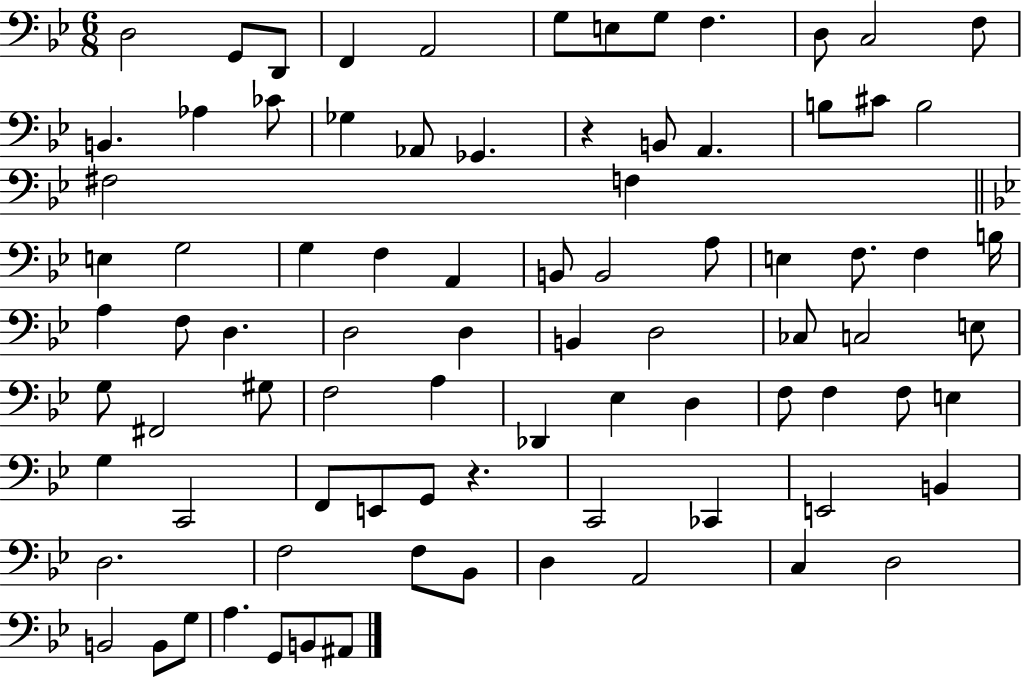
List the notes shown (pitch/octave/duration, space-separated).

D3/h G2/e D2/e F2/q A2/h G3/e E3/e G3/e F3/q. D3/e C3/h F3/e B2/q. Ab3/q Cb4/e Gb3/q Ab2/e Gb2/q. R/q B2/e A2/q. B3/e C#4/e B3/h F#3/h F3/q E3/q G3/h G3/q F3/q A2/q B2/e B2/h A3/e E3/q F3/e. F3/q B3/s A3/q F3/e D3/q. D3/h D3/q B2/q D3/h Cb3/e C3/h E3/e G3/e F#2/h G#3/e F3/h A3/q Db2/q Eb3/q D3/q F3/e F3/q F3/e E3/q G3/q C2/h F2/e E2/e G2/e R/q. C2/h Cb2/q E2/h B2/q D3/h. F3/h F3/e Bb2/e D3/q A2/h C3/q D3/h B2/h B2/e G3/e A3/q. G2/e B2/e A#2/e